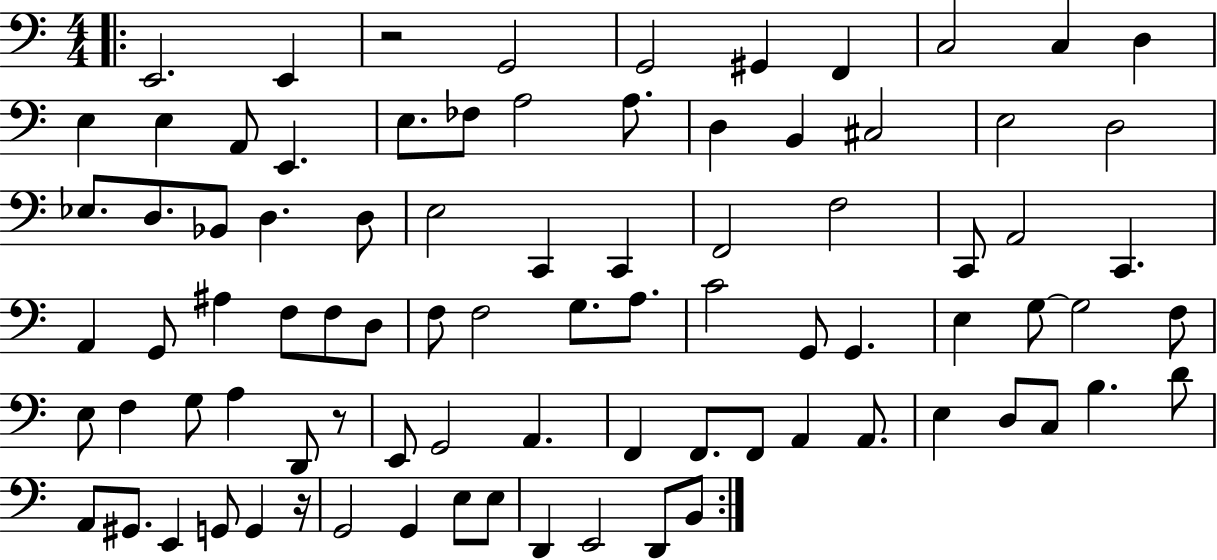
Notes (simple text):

E2/h. E2/q R/h G2/h G2/h G#2/q F2/q C3/h C3/q D3/q E3/q E3/q A2/e E2/q. E3/e. Fb3/e A3/h A3/e. D3/q B2/q C#3/h E3/h D3/h Eb3/e. D3/e. Bb2/e D3/q. D3/e E3/h C2/q C2/q F2/h F3/h C2/e A2/h C2/q. A2/q G2/e A#3/q F3/e F3/e D3/e F3/e F3/h G3/e. A3/e. C4/h G2/e G2/q. E3/q G3/e G3/h F3/e E3/e F3/q G3/e A3/q D2/e R/e E2/e G2/h A2/q. F2/q F2/e. F2/e A2/q A2/e. E3/q D3/e C3/e B3/q. D4/e A2/e G#2/e. E2/q G2/e G2/q R/s G2/h G2/q E3/e E3/e D2/q E2/h D2/e B2/e